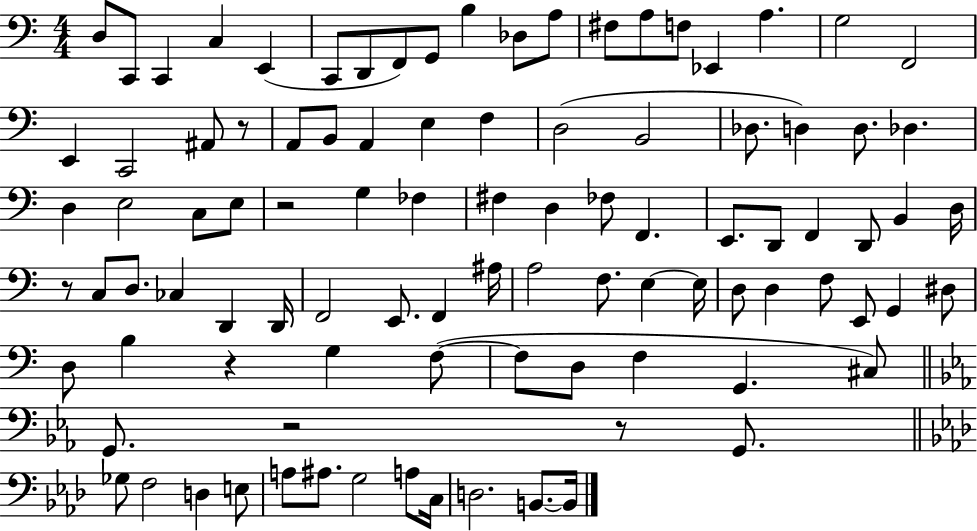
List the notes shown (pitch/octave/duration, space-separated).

D3/e C2/e C2/q C3/q E2/q C2/e D2/e F2/e G2/e B3/q Db3/e A3/e F#3/e A3/e F3/e Eb2/q A3/q. G3/h F2/h E2/q C2/h A#2/e R/e A2/e B2/e A2/q E3/q F3/q D3/h B2/h Db3/e. D3/q D3/e. Db3/q. D3/q E3/h C3/e E3/e R/h G3/q Fb3/q F#3/q D3/q Fb3/e F2/q. E2/e. D2/e F2/q D2/e B2/q D3/s R/e C3/e D3/e. Cb3/q D2/q D2/s F2/h E2/e. F2/q A#3/s A3/h F3/e. E3/q E3/s D3/e D3/q F3/e E2/e G2/q D#3/e D3/e B3/q R/q G3/q F3/e F3/e D3/e F3/q G2/q. C#3/e G2/e. R/h R/e G2/e. Gb3/e F3/h D3/q E3/e A3/e A#3/e. G3/h A3/e C3/s D3/h. B2/e. B2/s